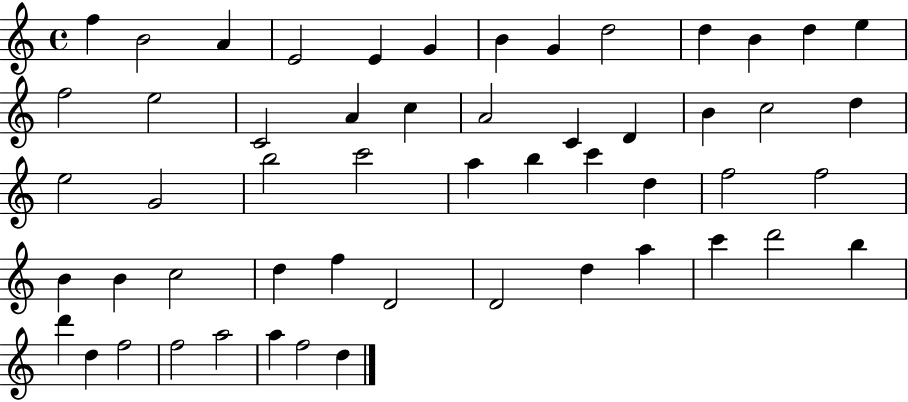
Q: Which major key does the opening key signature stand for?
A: C major